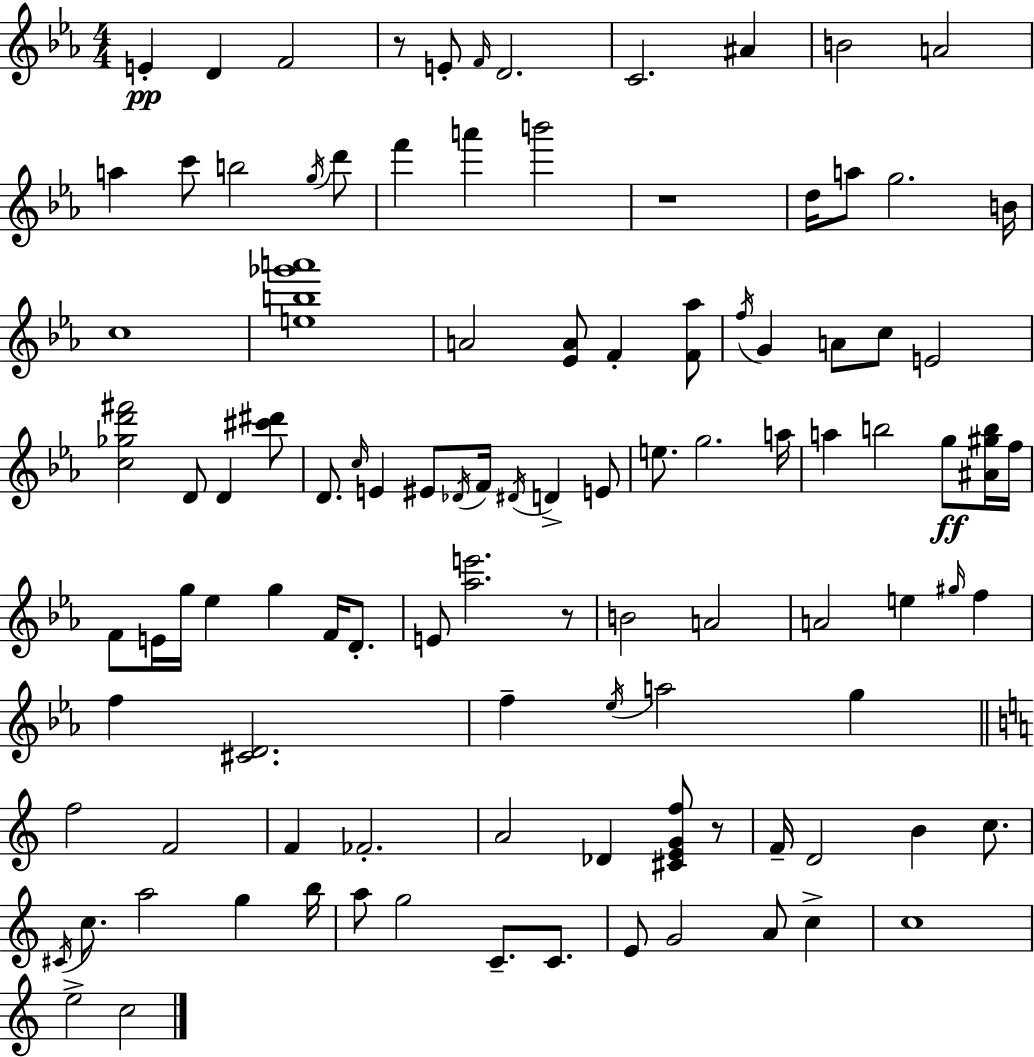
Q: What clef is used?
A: treble